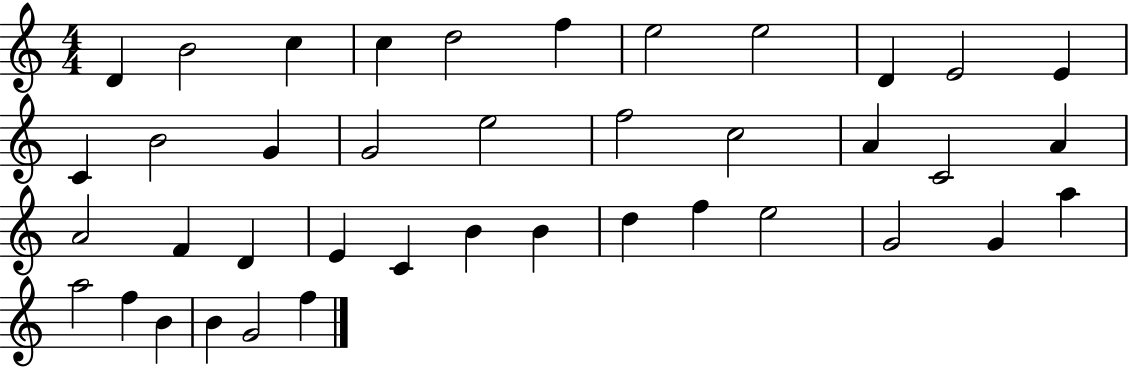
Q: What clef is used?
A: treble